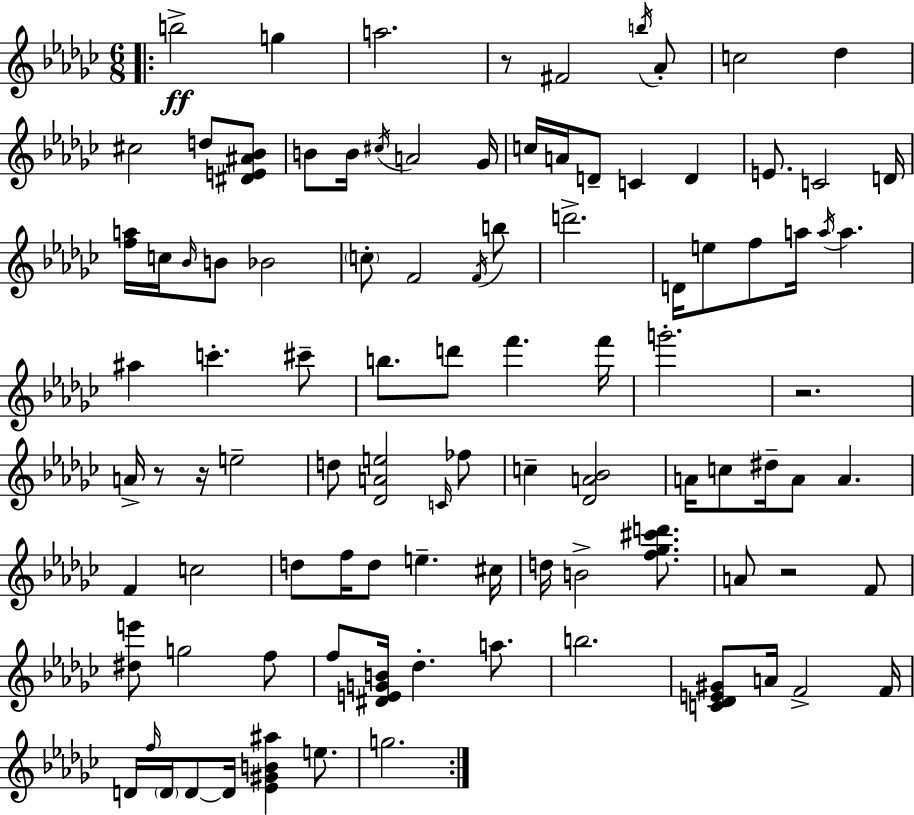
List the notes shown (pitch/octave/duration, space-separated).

B5/h G5/q A5/h. R/e F#4/h {B5/s} Ab4/e C5/h Db5/q C#5/h D5/e [D#4,E4,A#4,Bb4]/e B4/e B4/s {C#5/s} A4/h Gb4/s C5/s A4/s D4/e C4/q D4/q E4/e. C4/h D4/s [F5,A5]/s C5/s {Bb4/s} B4/e Bb4/h C5/e F4/h {F4/s} B5/e D6/h. D4/s E5/e F5/e A5/s {A5/s} A5/q. A#5/q C6/q. C#6/e B5/e. D6/e F6/q. F6/s G6/h. R/h. A4/s R/e R/s E5/h D5/e [Db4,A4,E5]/h {C4/s} Fb5/e C5/q [Db4,A4,Bb4]/h A4/s C5/e D#5/s A4/e A4/q. F4/q C5/h D5/e F5/s D5/e E5/q. C#5/s D5/s B4/h [F5,Gb5,C#6,D6]/e. A4/e R/h F4/e [D#5,E6]/e G5/h F5/e F5/e [D#4,E4,G4,B4]/s Db5/q. A5/e. B5/h. [C4,Db4,E4,G#4]/e A4/s F4/h F4/s D4/s {F5/s} D4/s D4/e D4/s [Eb4,G#4,B4,A#5]/q E5/e. G5/h.